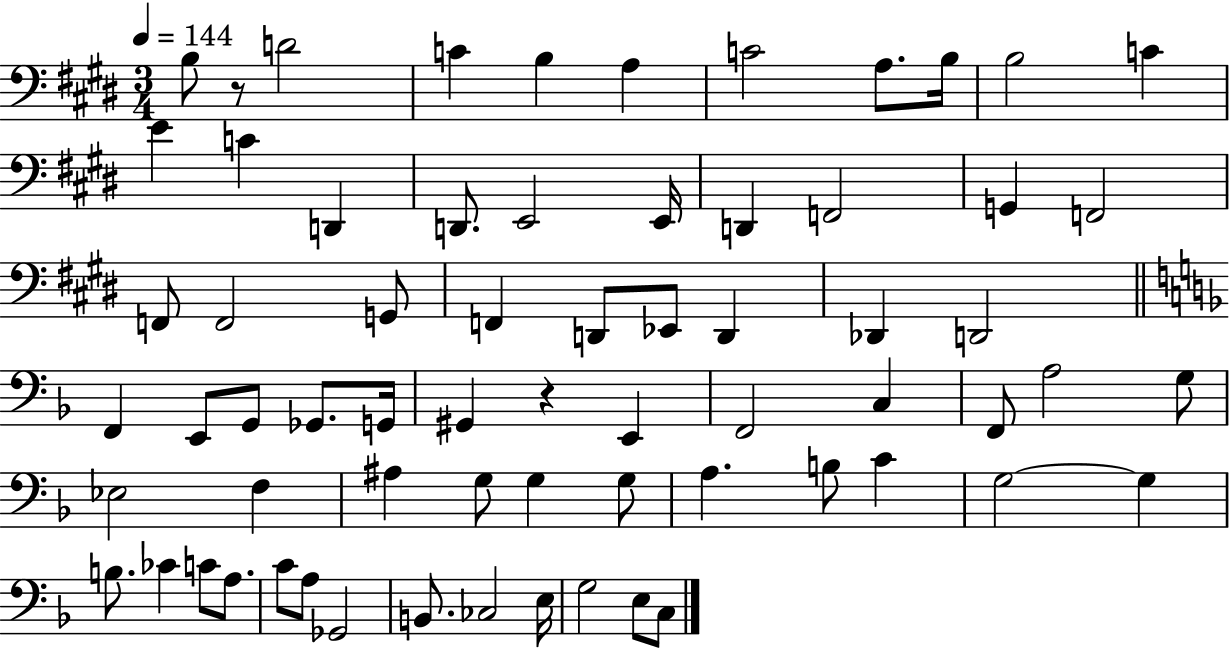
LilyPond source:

{
  \clef bass
  \numericTimeSignature
  \time 3/4
  \key e \major
  \tempo 4 = 144
  b8 r8 d'2 | c'4 b4 a4 | c'2 a8. b16 | b2 c'4 | \break e'4 c'4 d,4 | d,8. e,2 e,16 | d,4 f,2 | g,4 f,2 | \break f,8 f,2 g,8 | f,4 d,8 ees,8 d,4 | des,4 d,2 | \bar "||" \break \key d \minor f,4 e,8 g,8 ges,8. g,16 | gis,4 r4 e,4 | f,2 c4 | f,8 a2 g8 | \break ees2 f4 | ais4 g8 g4 g8 | a4. b8 c'4 | g2~ g4 | \break b8. ces'4 c'8 a8. | c'8 a8 ges,2 | b,8. ces2 e16 | g2 e8 c8 | \break \bar "|."
}